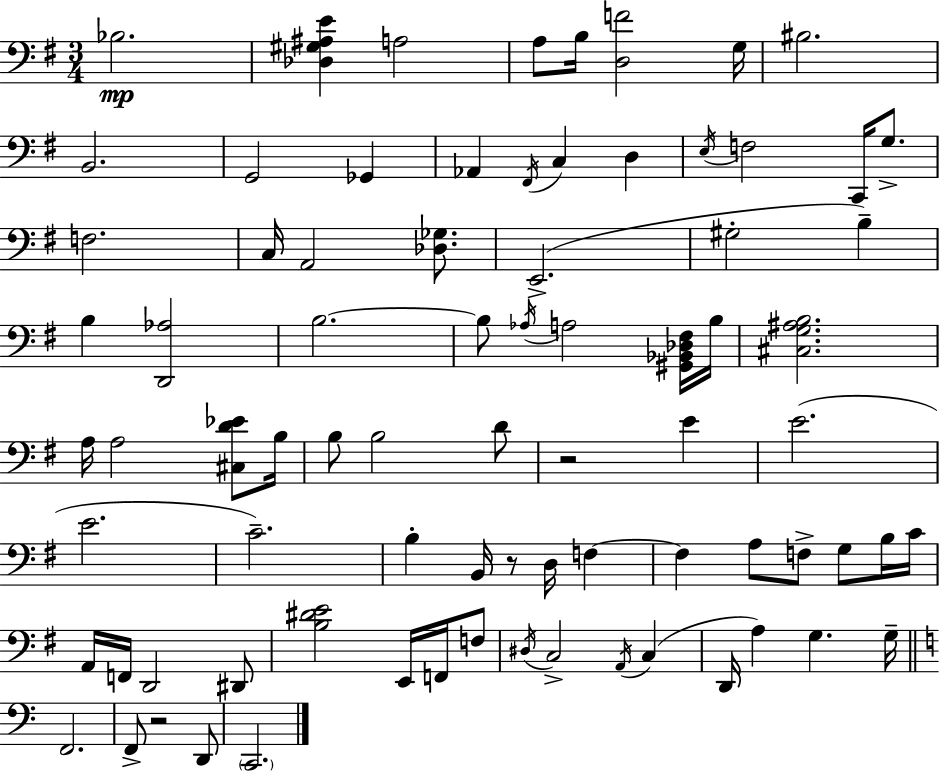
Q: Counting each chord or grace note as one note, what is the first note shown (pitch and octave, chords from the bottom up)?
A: Bb3